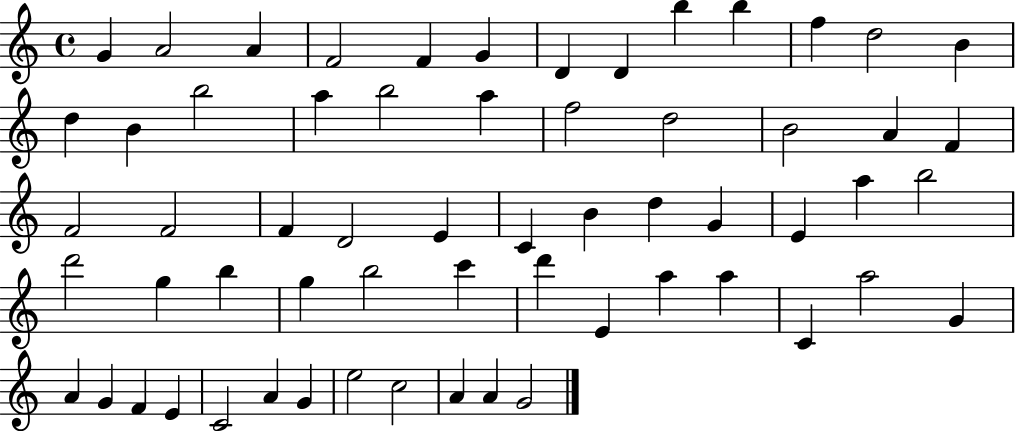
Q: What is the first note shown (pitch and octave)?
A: G4